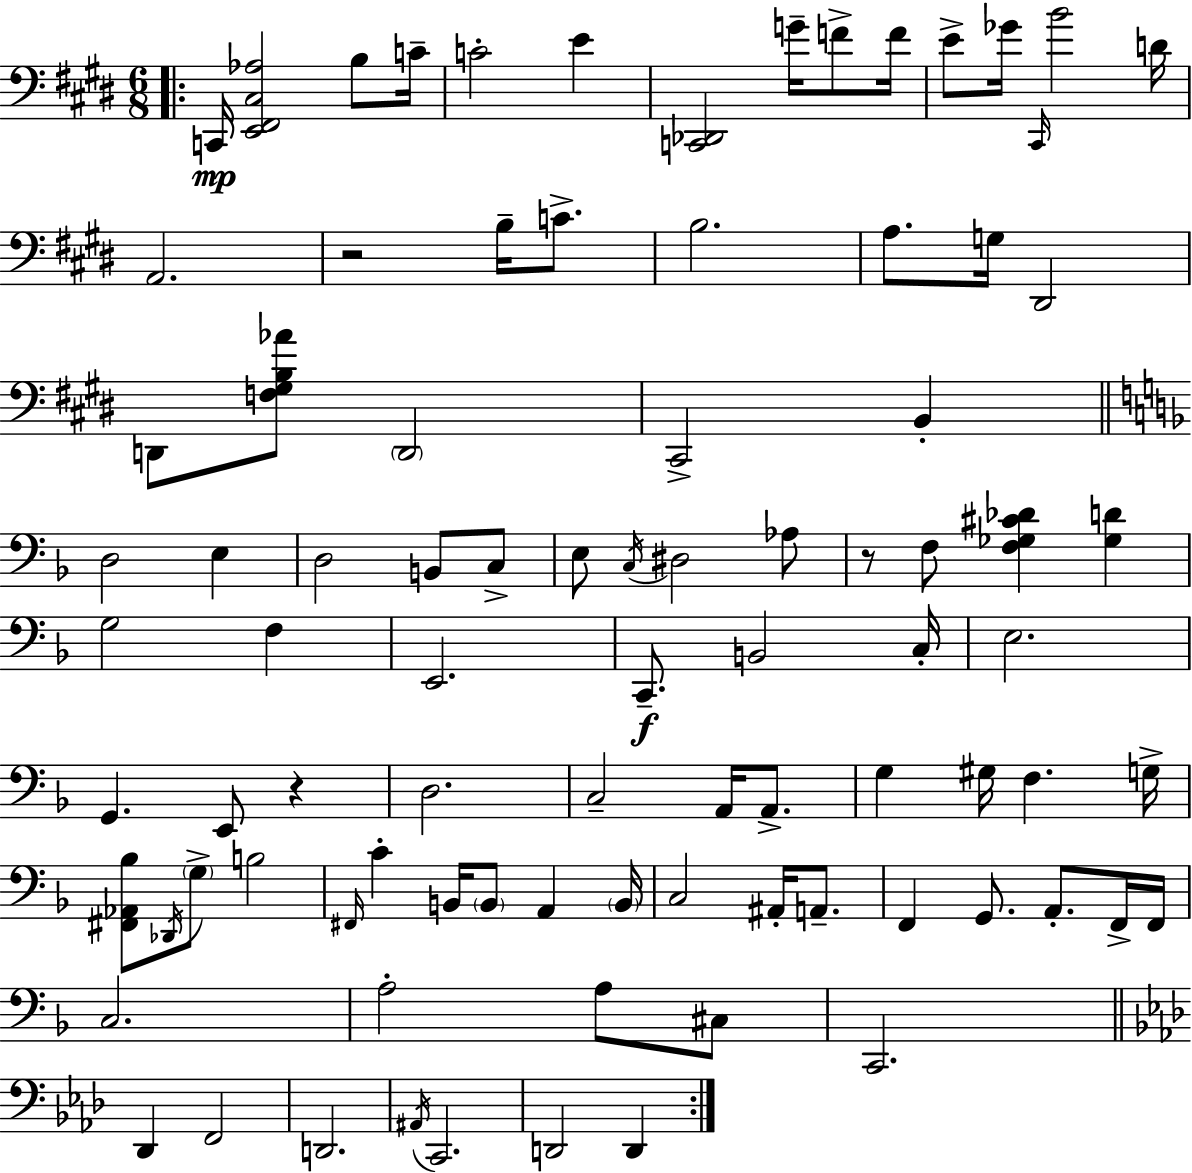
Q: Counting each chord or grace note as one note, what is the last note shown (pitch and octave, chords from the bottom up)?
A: D2